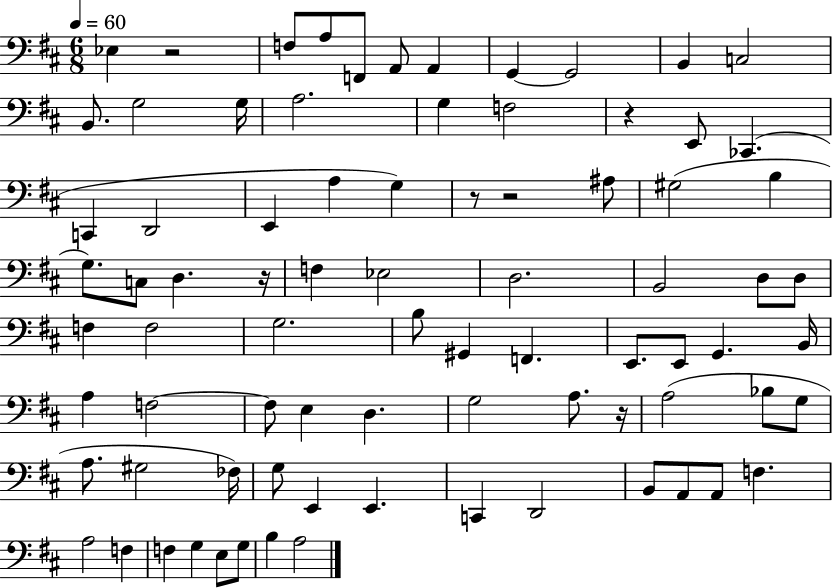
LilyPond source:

{
  \clef bass
  \numericTimeSignature
  \time 6/8
  \key d \major
  \tempo 4 = 60
  ees4 r2 | f8 a8 f,8 a,8 a,4 | g,4~ g,2 | b,4 c2 | \break b,8. g2 g16 | a2. | g4 f2 | r4 e,8 ces,4.( | \break c,4 d,2 | e,4 a4 g4) | r8 r2 ais8 | gis2( b4 | \break g8.) c8 d4. r16 | f4 ees2 | d2. | b,2 d8 d8 | \break f4 f2 | g2. | b8 gis,4 f,4. | e,8. e,8 g,4. b,16 | \break a4 f2~ | f8 e4 d4. | g2 a8. r16 | a2( bes8 g8 | \break a8. gis2 fes16) | g8 e,4 e,4. | c,4 d,2 | b,8 a,8 a,8 f4. | \break a2 f4 | f4 g4 e8 g8 | b4 a2 | \bar "|."
}